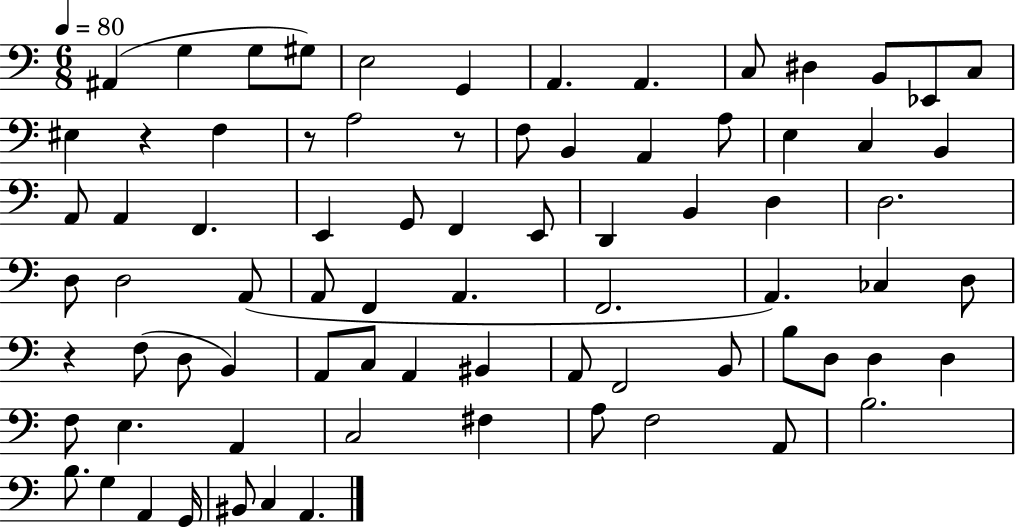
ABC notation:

X:1
T:
M:6/8
L:1/8
Q:1/4=80
K:C clef=bass
(^A,,2 G,2 G, ^G,) | E,4 G,,2 | A,,3 A,,3 | C, ^D,2 B,, _E,, C, |
^E,2 z2 F,2 | z A,4 z | F, B,,2 A,,2 A, | E,2 C,2 B,,2 |
A,, A,,2 F,,3 | E,,2 G,, F,,2 E,, | D,,2 B,,2 D,2 | D,6 |
D, D,4 (A,, | A,, F,,2 A,,3 | F,,6 | A,,3) _C,2 D, |
z2 (F, D, B,,2) | A,, C, A,,2 ^B,,2 | A,, F,,4 B,, | B, D, D,2 D,2 |
F, E,3 A,,2 | C,4 ^F,2 | A, F,4 A,, | B,6 |
B,3/2 G,2 A,,2 G,,/2 | ^B,, C,2 A,,3 |]